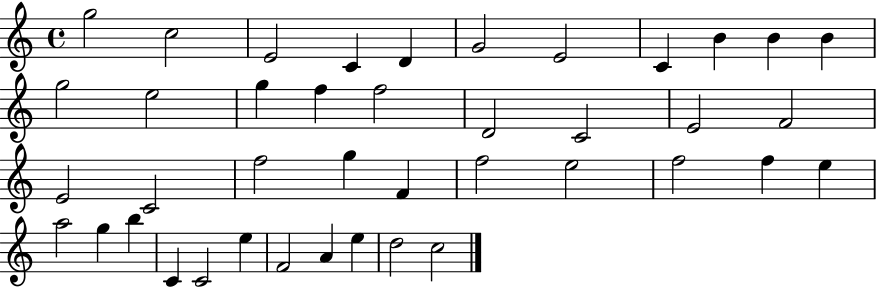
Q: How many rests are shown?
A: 0